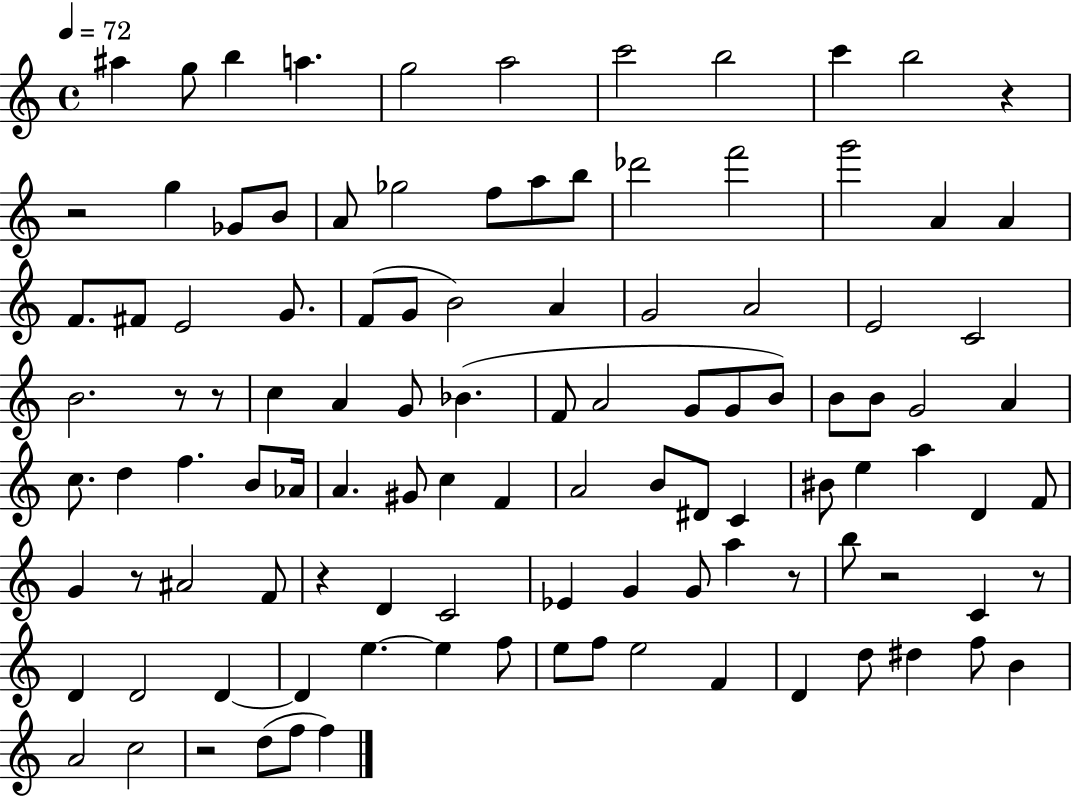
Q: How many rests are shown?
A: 10